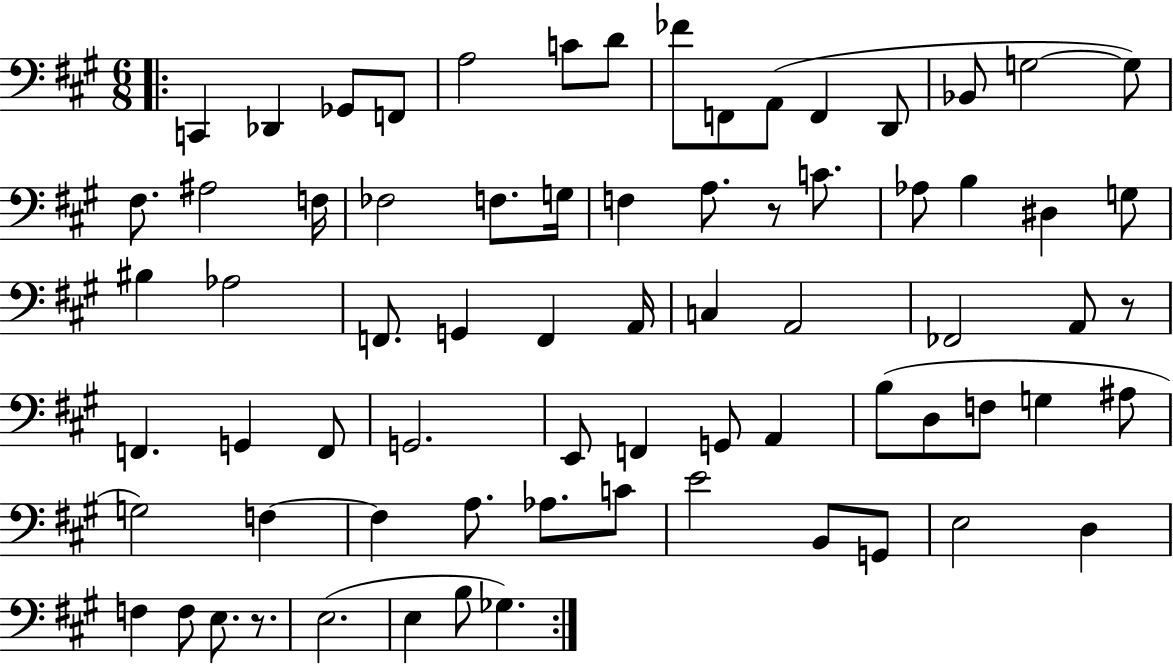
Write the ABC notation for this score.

X:1
T:
M:6/8
L:1/8
K:A clef=bass
|: =C,,2 _D,,2 _G,, =F,, | A,4 =C D | _F =F,, (A,, =F,,2 D,, | _B,, =G,4- =G,) |
F,3/2 ^A,4 =F,/2 | _F,4 =F,3/2 =G,/2 | =F,2 A,3/2 z =C3/2 | _A, B,2 ^D,2 =G, |
^B,2 _A,4 | =F,,3/2 =G,,2 =F,,2 A,,/2 | =C,2 A,,4 | _F,,4 A,, z |
=F,,3 =G,,2 =F,, | =G,,6 | E,, =F,,2 =G,, A,,2 | (B, D, =F, =G,2 ^A, |
=G,4) =F,2- | =F,2 A,3/2 _A,3/2 =C | E4 B,, =G,, | E,4 D,2 |
=F,2 =F, E,3/2 z3/2 | (E,6 | E,2 B, _G,3) :|